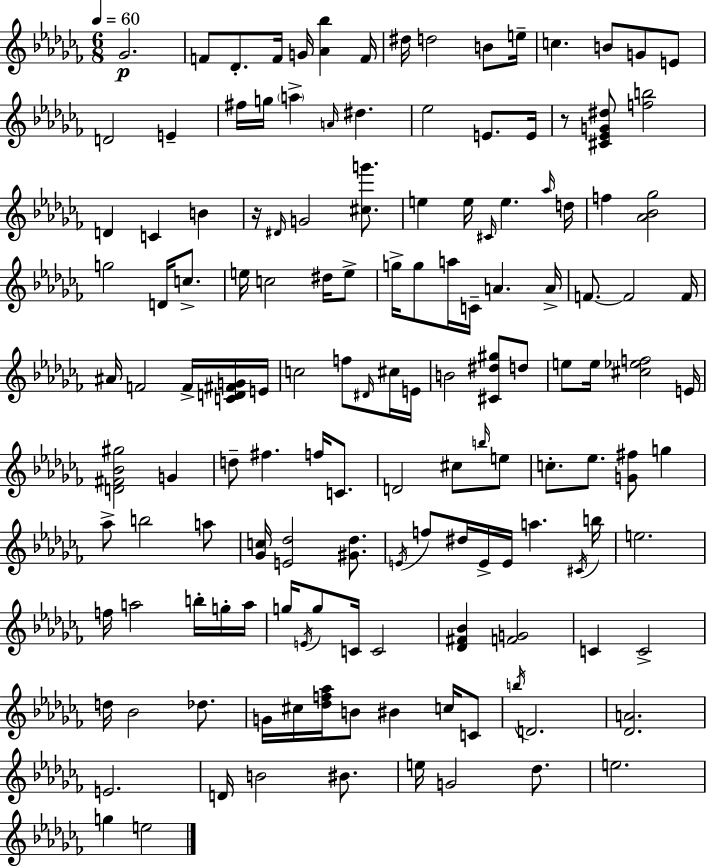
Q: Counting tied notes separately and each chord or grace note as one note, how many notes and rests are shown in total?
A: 142